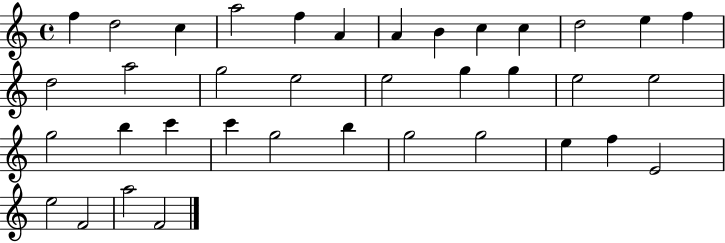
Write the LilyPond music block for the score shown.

{
  \clef treble
  \time 4/4
  \defaultTimeSignature
  \key c \major
  f''4 d''2 c''4 | a''2 f''4 a'4 | a'4 b'4 c''4 c''4 | d''2 e''4 f''4 | \break d''2 a''2 | g''2 e''2 | e''2 g''4 g''4 | e''2 e''2 | \break g''2 b''4 c'''4 | c'''4 g''2 b''4 | g''2 g''2 | e''4 f''4 e'2 | \break e''2 f'2 | a''2 f'2 | \bar "|."
}